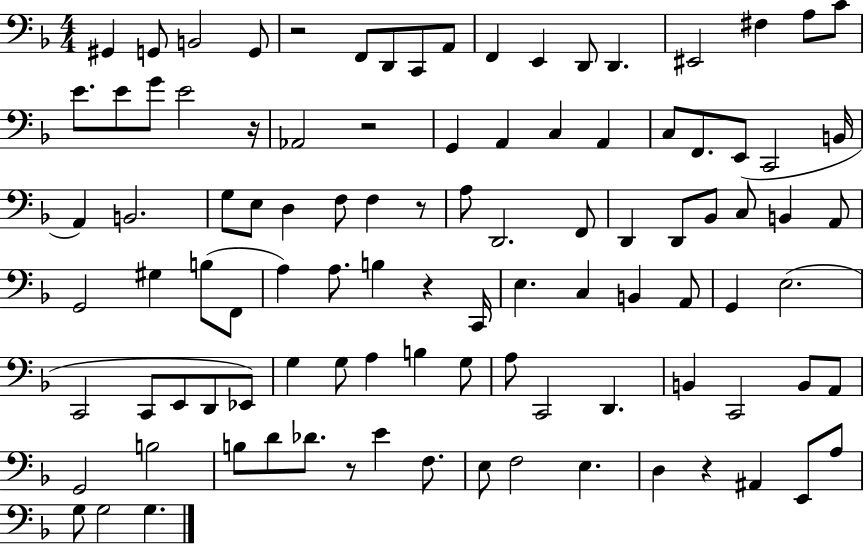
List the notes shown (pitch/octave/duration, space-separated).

G#2/q G2/e B2/h G2/e R/h F2/e D2/e C2/e A2/e F2/q E2/q D2/e D2/q. E#2/h F#3/q A3/e C4/e E4/e. E4/e G4/e E4/h R/s Ab2/h R/h G2/q A2/q C3/q A2/q C3/e F2/e. E2/e C2/h B2/s A2/q B2/h. G3/e E3/e D3/q F3/e F3/q R/e A3/e D2/h. F2/e D2/q D2/e Bb2/e C3/e B2/q A2/e G2/h G#3/q B3/e F2/e A3/q A3/e. B3/q R/q C2/s E3/q. C3/q B2/q A2/e G2/q E3/h. C2/h C2/e E2/e D2/e Eb2/e G3/q G3/e A3/q B3/q G3/e A3/e C2/h D2/q. B2/q C2/h B2/e A2/e G2/h B3/h B3/e D4/e Db4/e. R/e E4/q F3/e. E3/e F3/h E3/q. D3/q R/q A#2/q E2/e A3/e G3/e G3/h G3/q.